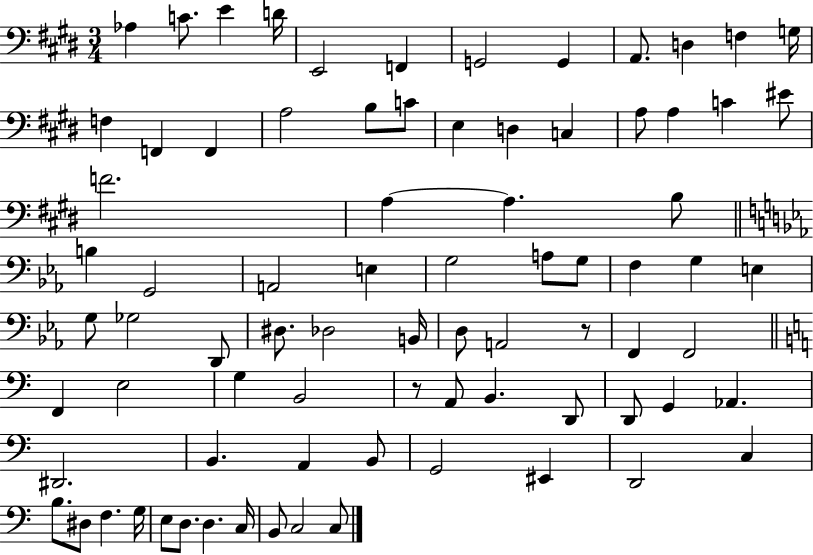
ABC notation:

X:1
T:
M:3/4
L:1/8
K:E clef=bass
_A,2 =C3/2 E2 =D/2 | E,,4 =F,,2 | =G,,4 =G,,2 | A,,3/2 =D,2 =F,2 =G,/2 |
=F,2 =F,,2 =F,,2 | A,4 B, =C | E,2 =D,2 =C,2 | A, A,2 =C2 ^E |
=F6 | A,2- A,3 B, ||
K:Cm clef=bass
=B,2 G,,4 | =A,,4 =E,2 | G,4 =A, G, | F,2 G,2 =E,2 |
G, _G,4 D,, | ^D,3/2 _D,4 =B,,/2 | D, =A,,4 z | F,,2 F,,4 ||
K:Am clef=bass
F,,2 E,4 | G,2 B,,4 | z A,, B,,3 D,, | D,, G,,2 _A,,3 |
^D,,6 | B,,3 A,,2 B,, | G,,4 ^E,,2 | D,,4 C,2 |
B,3/2 ^D, F,3 G,/2 | E, D,3/2 D,3 C,/2 | B,, C,4 C, |]